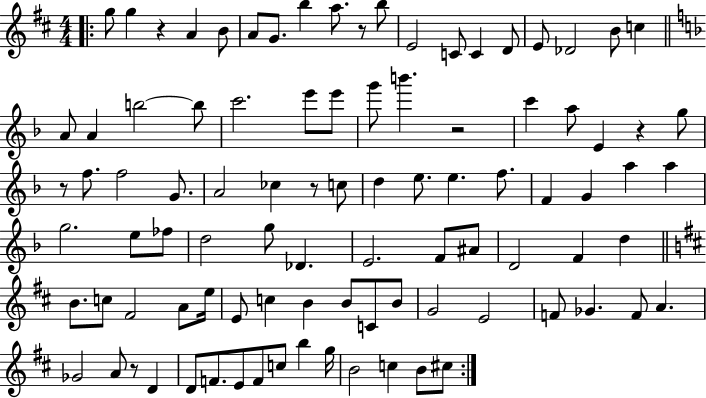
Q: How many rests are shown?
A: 7